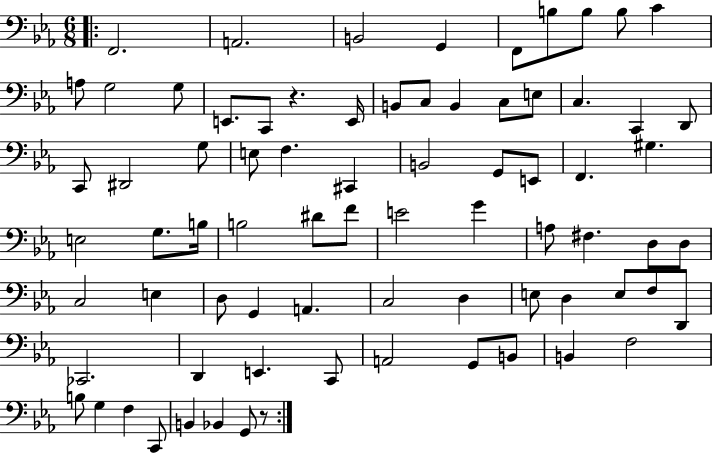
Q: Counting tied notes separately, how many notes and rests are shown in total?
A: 76